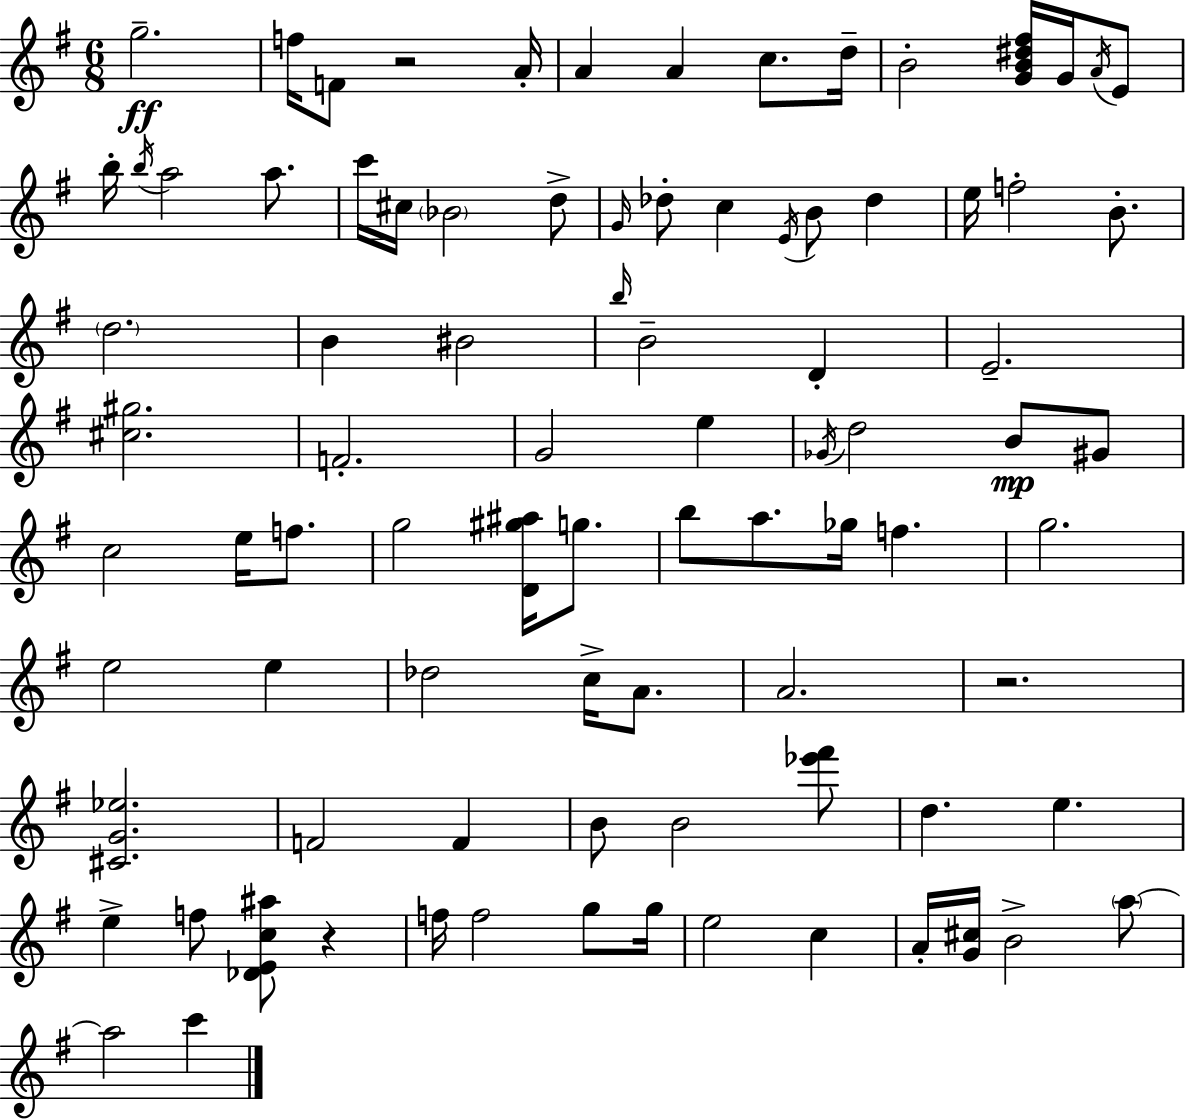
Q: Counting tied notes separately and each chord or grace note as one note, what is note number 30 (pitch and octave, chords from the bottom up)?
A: B4